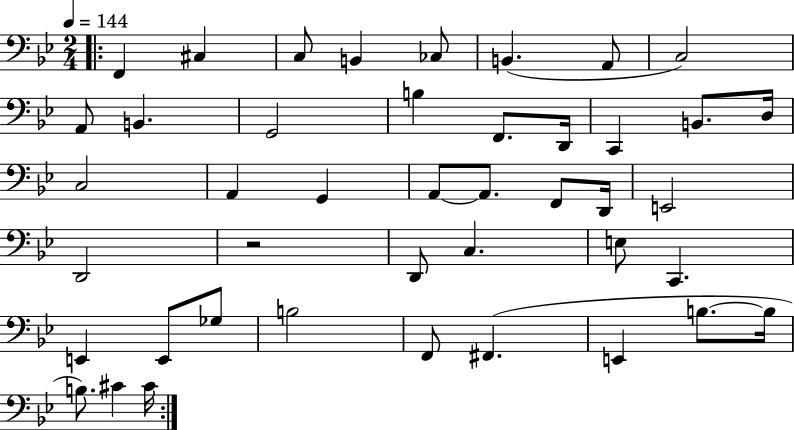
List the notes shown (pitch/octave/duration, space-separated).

F2/q C#3/q C3/e B2/q Cb3/e B2/q. A2/e C3/h A2/e B2/q. G2/h B3/q F2/e. D2/s C2/q B2/e. D3/s C3/h A2/q G2/q A2/e A2/e. F2/e D2/s E2/h D2/h R/h D2/e C3/q. E3/e C2/q. E2/q E2/e Gb3/e B3/h F2/e F#2/q. E2/q B3/e. B3/s B3/e. C#4/q C#4/s